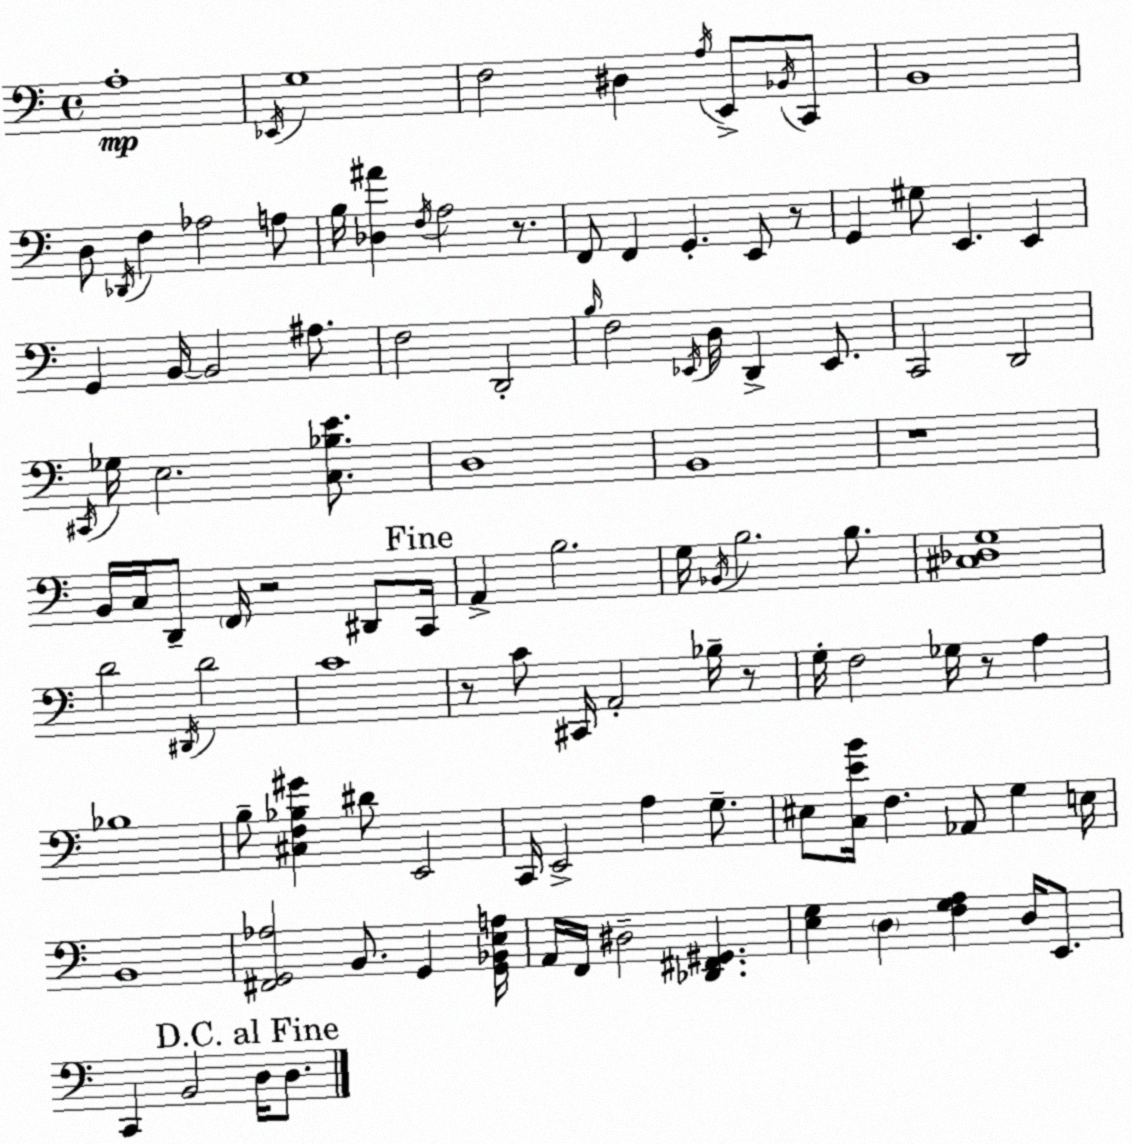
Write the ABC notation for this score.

X:1
T:
M:C
L:1/8
K:Am clef=bass
!mp!.A,8 | {/_E,,/2} G,8 | F,4 ^D,2 {/A,/2} !accent!E,, {/_B,,/2} C,, | B,,8 |
D, {/_D,,/2} F,2 _A,4 =A, | B,/2 [_D,^A]2 {/F,/2} =A,4 z3/2 | F,, F,,2 .G,,3 E,, z | G,,2 ^G, E,,3 E,,2 |
G,,2 B,,/2- B,,4 ^A,3/2 | F,4 .D,,4 | {B,/2} F,4 {/_E,,/2} D,/2 !accent!D,,2 _E,,3/2 | C,,4 D,,4 |
{/^C,,/2} _G,/2 E,6 [=C,_B,E]3/2 | D,8 | B,,8 | z8 |
B,,/2 C,/2 !tenuto!D,, F,,/2 z4 ^D,, C,,/2 "^Fine"| !accent!A,,2 B,6 | G,/2 {/_B,,/2} =B,6 =B,3/2 | [^C,_D,G,]8 |
D4 {/^D,,/2} =D4 | C8 | z C ^C,,/2 .A,,4 !tenuto!_B,/2 z | .G,/2 F,4 _G,/2 z A,2 |
_B,8 | !tenuto!B, [^C,F,_B,^G]2 ^D E,,4 | C,,/2 !accent!E,,4 A,2 !tenuto!G,3/2 | ^E, [C,=EB]/2 F,3 _A,, G,2 =E,/2 |
B,,8 | [^F,,G,,_A,]4 B,,3/2 G,,2 [G,,_B,,E,=A,]/2 | A,,/2 F,,/2 !tenuto!^D,4 [_D,,^F,,^G,,]3 | [E,G,]2 D,2 [F,G,A,]2 D,/2 E,,3/2 |
C,,2 B,,4 D,/2 D,3/2 "^D.C. al Fine"|]